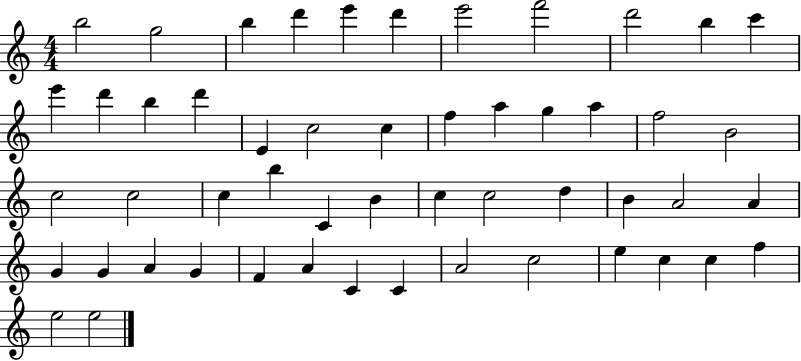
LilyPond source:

{
  \clef treble
  \numericTimeSignature
  \time 4/4
  \key c \major
  b''2 g''2 | b''4 d'''4 e'''4 d'''4 | e'''2 f'''2 | d'''2 b''4 c'''4 | \break e'''4 d'''4 b''4 d'''4 | e'4 c''2 c''4 | f''4 a''4 g''4 a''4 | f''2 b'2 | \break c''2 c''2 | c''4 b''4 c'4 b'4 | c''4 c''2 d''4 | b'4 a'2 a'4 | \break g'4 g'4 a'4 g'4 | f'4 a'4 c'4 c'4 | a'2 c''2 | e''4 c''4 c''4 f''4 | \break e''2 e''2 | \bar "|."
}